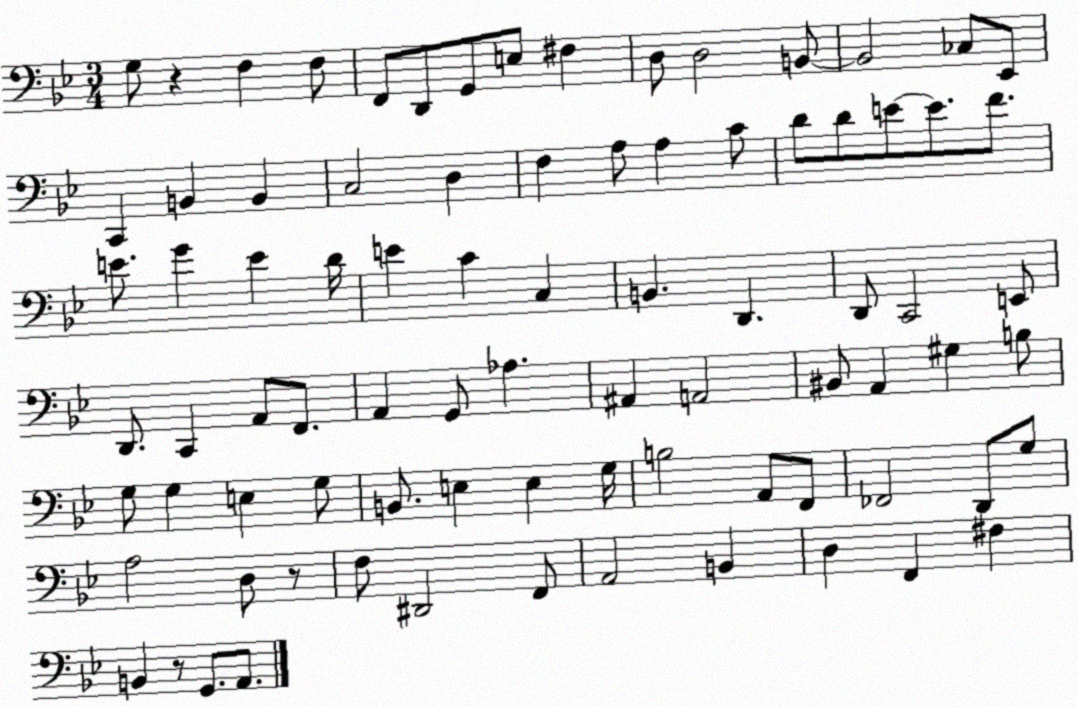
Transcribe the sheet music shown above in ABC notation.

X:1
T:
M:3/4
L:1/8
K:Bb clef=bass
G, z2 F,2 F, | F,, D,, G,, =E, ^F,2 | D, D,4 =B,,- | =B,,4 _C, E,, |
C,,2 =B,,2 =B,,2 | C,4 D,2 | F,2 A, A,2 C | D D =E- =E3/2 F3/2 |
=E3/2 G2 =E2 D/2 | =E2 C2 C,2 | =B,,3 D,,3 | D,, C,,4 =E,, |
D,,3/2 C,,2 A,, F,,3/2 | A,,2 G,, _A,3 | ^A,,2 =A,,4 | ^B,, A,,2 ^G,2 =B, |
G, G,2 =E,2 G, | =B,,3/2 =E,2 =E,2 G,/2 | =B,4 A,, F,, | _F,,4 D,, G, |
A,4 D, z | F, ^D,,4 F,, | A,,4 =B,,2 | D,2 F,,2 ^F,2 |
=B,,2 z G,,3/2 A,,3/2 |]